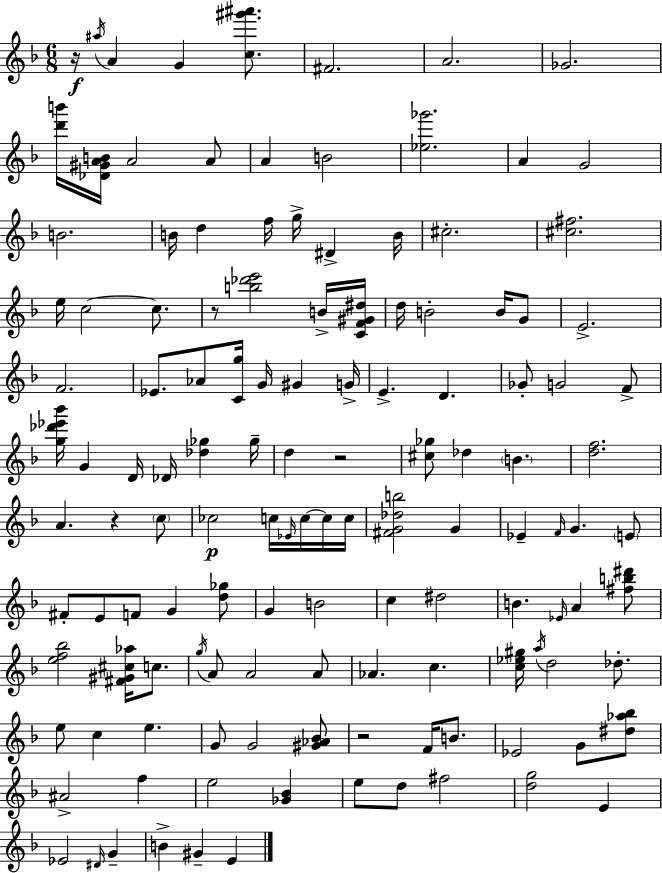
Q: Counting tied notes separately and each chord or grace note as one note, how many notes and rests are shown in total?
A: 130